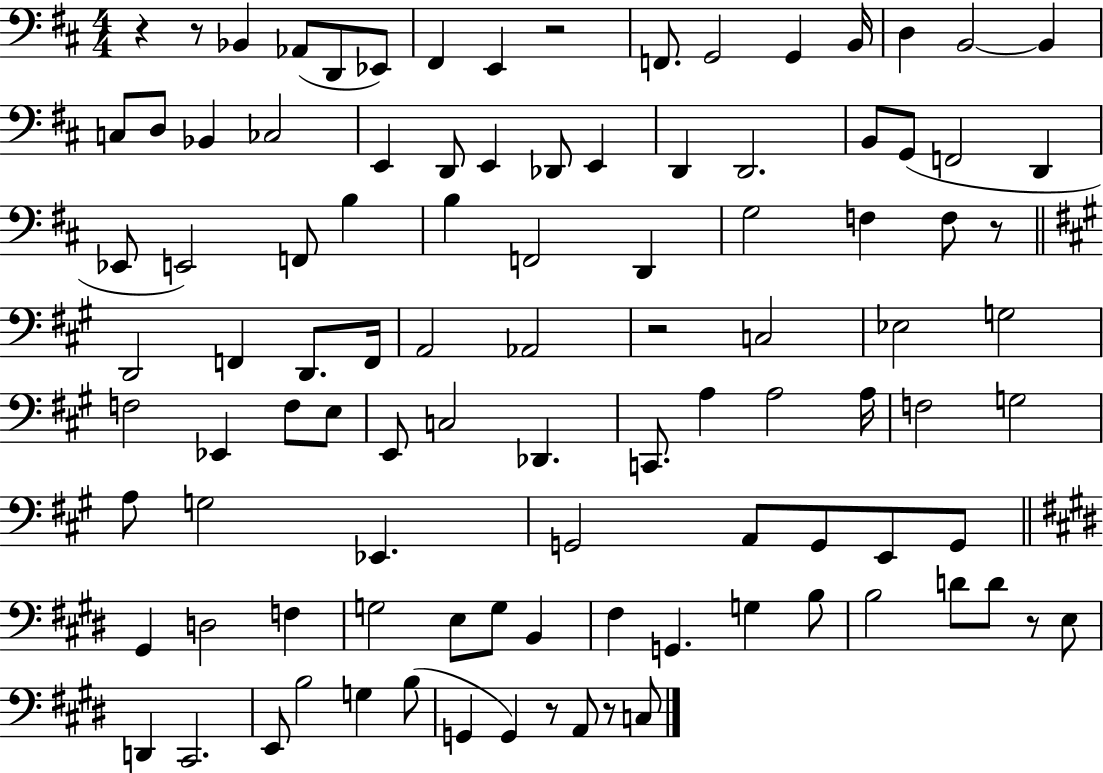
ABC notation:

X:1
T:
M:4/4
L:1/8
K:D clef=bass
z2 z _B,,2 (_A,, D,, _E,,) | F,,2 E,,2 z4 | =F,,3/2 G,,4 G,,2 B,,/2 | D,2 B,,4- B,,2 |
=C, D, _B,,2 _C,4 | E,,2 D,, E,,2 _D,, E,,2 | D,,2 D,,6 | B,, (G,, =F,,4 D,,2 |
_E,, =E,,4) =F,, B,2 | B,2 =F,,4 D,,2 | G,4 =F,2 =F, z ||
K:A clef=bass
D,,4 =F,,2 D,,3/2 =F,,/2 | A,,4 _A,,4 | z4 =C,4 | _E,4 =G,4 |
=F,4 _E,,2 =F, =E, | E,, =C,4 _D,,3 | =C,,3/2 A,2 A,4 A,/2 | =F,4 =G,4 |
A, =G,4 _E,,3 | =G,,4 A,, =G,, E,, =G,, ||
K:E clef=bass
G,,2 =D,4 =F,2 | =G,4 E, =G, B,,2 | F,2 =G,,3 =G,2 B, | B,4 =D =D z E, |
=D,,2 C,,6 | E,, B,4 =G,2 (B, | =G,,2 =G,,2) z A,, z =C, |]